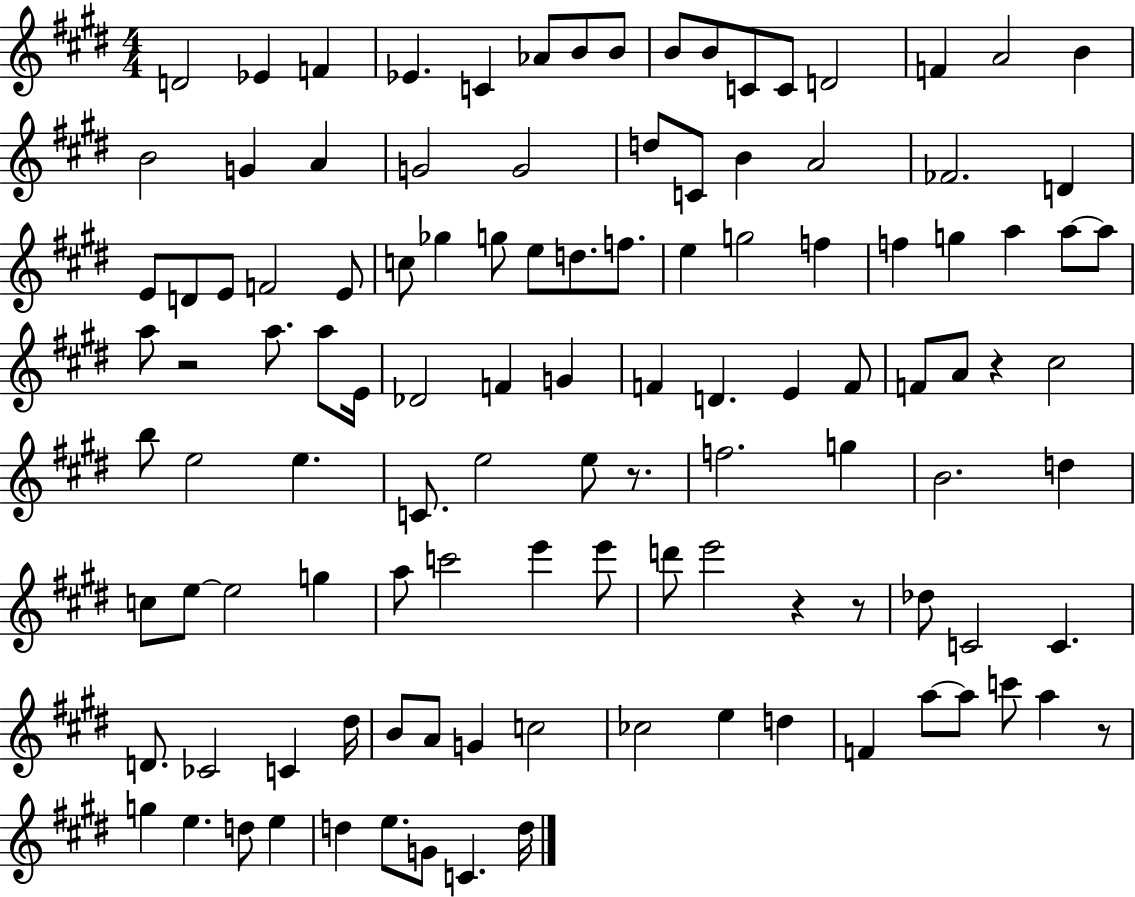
D4/h Eb4/q F4/q Eb4/q. C4/q Ab4/e B4/e B4/e B4/e B4/e C4/e C4/e D4/h F4/q A4/h B4/q B4/h G4/q A4/q G4/h G4/h D5/e C4/e B4/q A4/h Fb4/h. D4/q E4/e D4/e E4/e F4/h E4/e C5/e Gb5/q G5/e E5/e D5/e. F5/e. E5/q G5/h F5/q F5/q G5/q A5/q A5/e A5/e A5/e R/h A5/e. A5/e E4/s Db4/h F4/q G4/q F4/q D4/q. E4/q F4/e F4/e A4/e R/q C#5/h B5/e E5/h E5/q. C4/e. E5/h E5/e R/e. F5/h. G5/q B4/h. D5/q C5/e E5/e E5/h G5/q A5/e C6/h E6/q E6/e D6/e E6/h R/q R/e Db5/e C4/h C4/q. D4/e. Cb4/h C4/q D#5/s B4/e A4/e G4/q C5/h Cb5/h E5/q D5/q F4/q A5/e A5/e C6/e A5/q R/e G5/q E5/q. D5/e E5/q D5/q E5/e. G4/e C4/q. D5/s